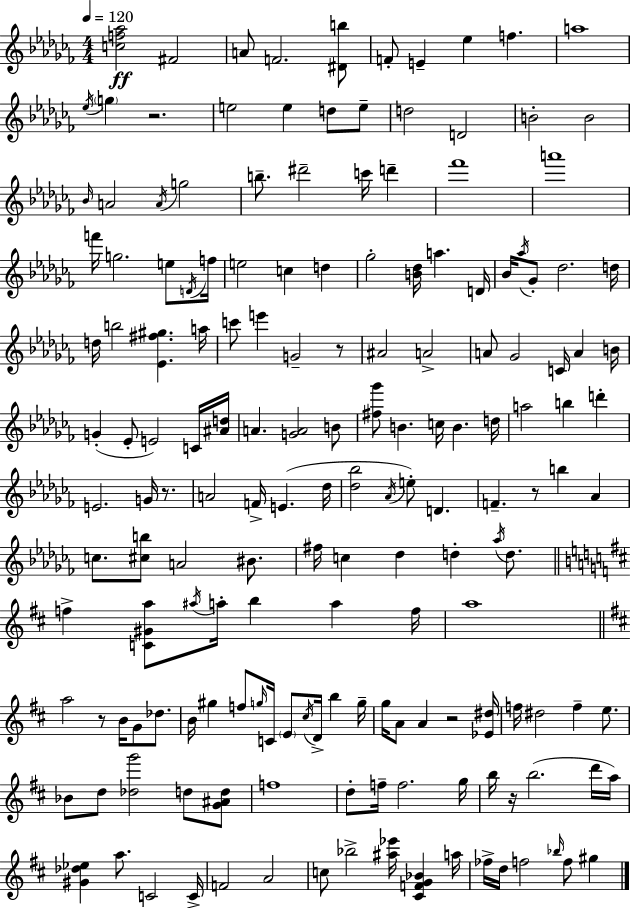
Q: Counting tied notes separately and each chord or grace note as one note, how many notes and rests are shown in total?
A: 168